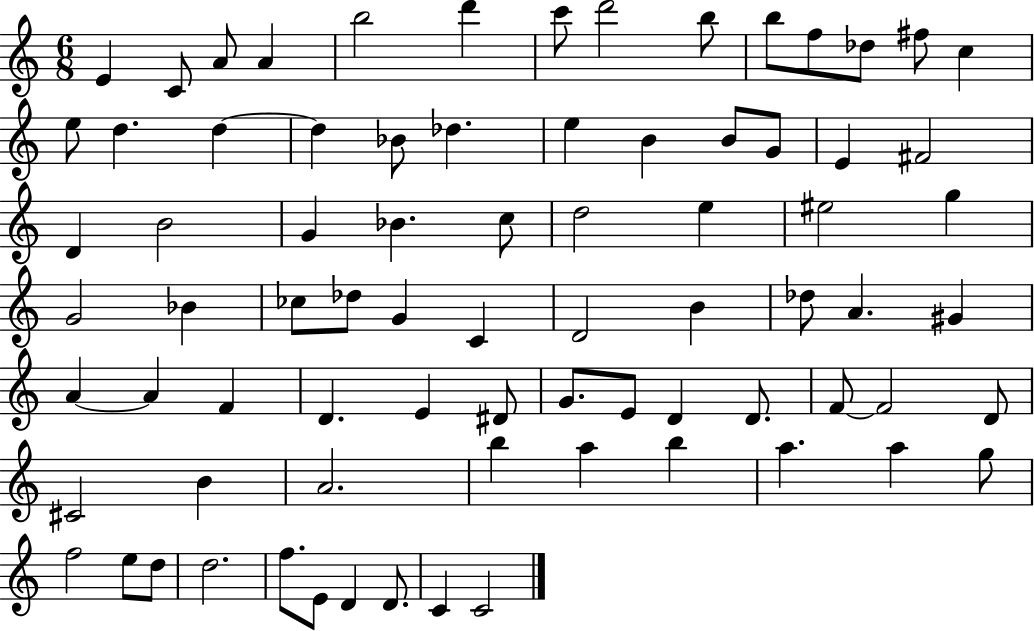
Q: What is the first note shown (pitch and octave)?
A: E4